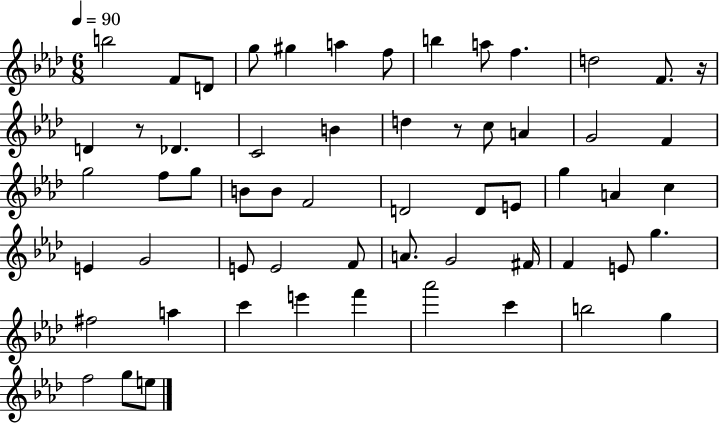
X:1
T:
M:6/8
L:1/8
Q:1/4=90
K:Ab
=b4 F =D | g ^g2 =a2 f | =b2 =a f3 | =d4 F3/2 z/2 |
=D2 z _D3 | C4 =B2 | =d2 z c =A2 | G4 F2 |
g4 f g | =B =B F4 | =D4 =D =E | g2 =A2 c2 |
=E2 G4 | =E =E4 F | =A3/2 G4 ^F/2 | F2 =E g3 |
^f4 =a2 | c'2 =e'2 f'2 | a'4 c'2 | =b4 g2 |
f4 g =e |]